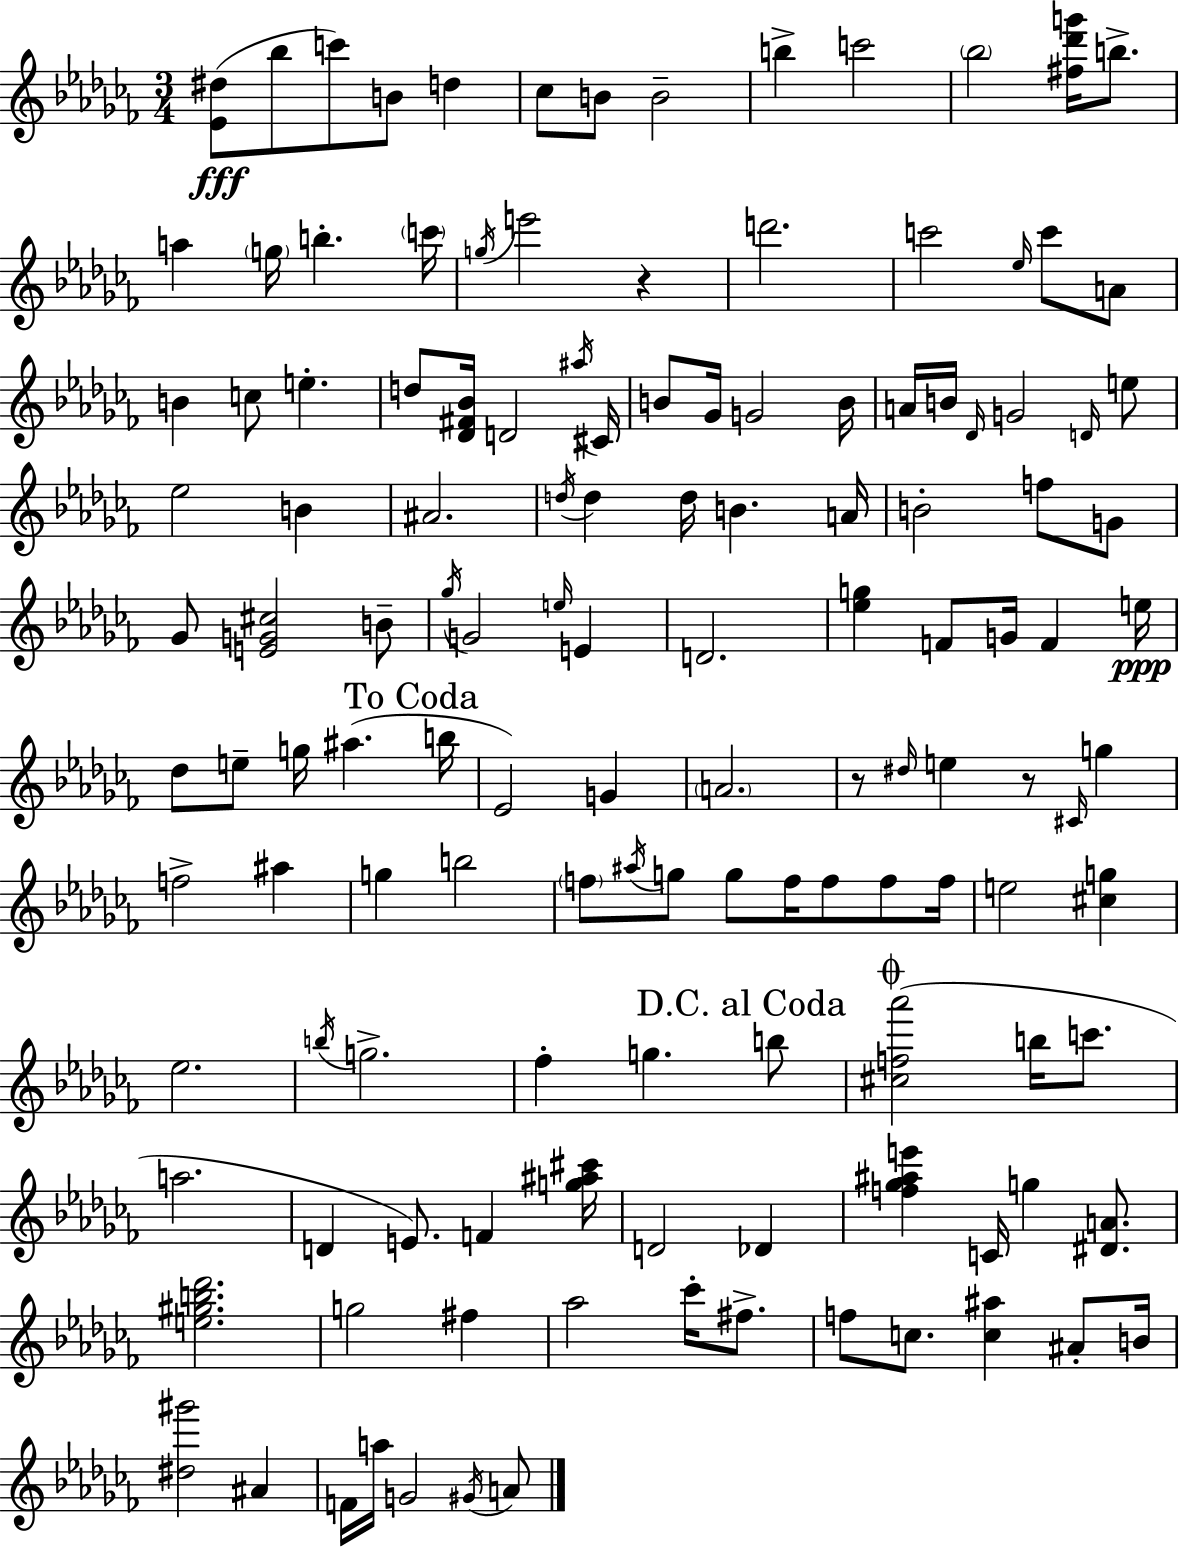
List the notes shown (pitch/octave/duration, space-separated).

[Eb4,D#5]/e Bb5/e C6/e B4/e D5/q Cb5/e B4/e B4/h B5/q C6/h Bb5/h [F#5,Db6,G6]/s B5/e. A5/q G5/s B5/q. C6/s {G5/s} E6/h R/q D6/h. C6/h {Eb5/s} C6/e A4/e B4/q C5/e E5/q. D5/e [Db4,F#4,Bb4]/s D4/h {A#5/s} C#4/s B4/e Gb4/s G4/h B4/s A4/s B4/s {Db4/s} G4/h {D4/s} E5/e Eb5/h B4/q A#4/h. {D5/s} D5/q D5/s B4/q. A4/s B4/h F5/e G4/e Gb4/e [E4,G4,C#5]/h B4/e {Gb5/s} G4/h {E5/s} E4/q D4/h. [Eb5,G5]/q F4/e G4/s F4/q E5/s Db5/e E5/e G5/s A#5/q. B5/s Eb4/h G4/q A4/h. R/e {D#5/s} E5/q R/e {C#4/s} G5/q F5/h A#5/q G5/q B5/h F5/e {A#5/s} G5/e G5/e F5/s F5/e F5/e F5/s E5/h [C#5,G5]/q Eb5/h. {B5/s} G5/h. Fb5/q G5/q. B5/e [C#5,F5,Ab6]/h B5/s C6/e. A5/h. D4/q E4/e. F4/q [G5,A#5,C#6]/s D4/h Db4/q [F5,Gb5,A#5,E6]/q C4/s G5/q [D#4,A4]/e. [E5,G#5,B5,Db6]/h. G5/h F#5/q Ab5/h Cb6/s F#5/e. F5/e C5/e. [C5,A#5]/q A#4/e B4/s [D#5,G#6]/h A#4/q F4/s A5/s G4/h {G#4/s} A4/e